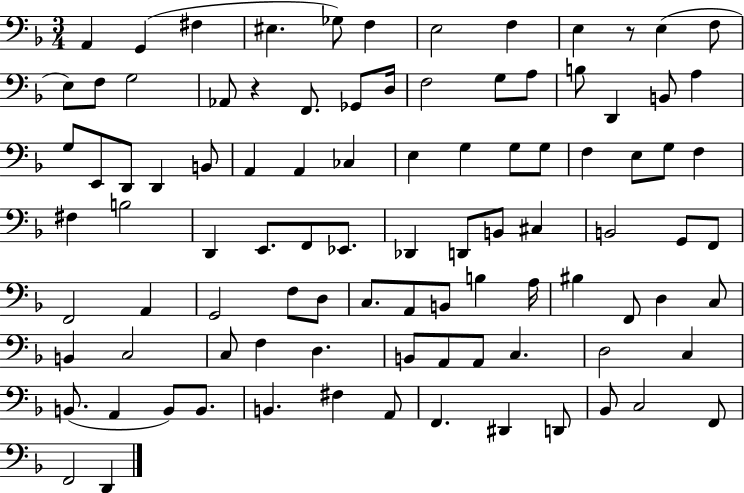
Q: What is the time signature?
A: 3/4